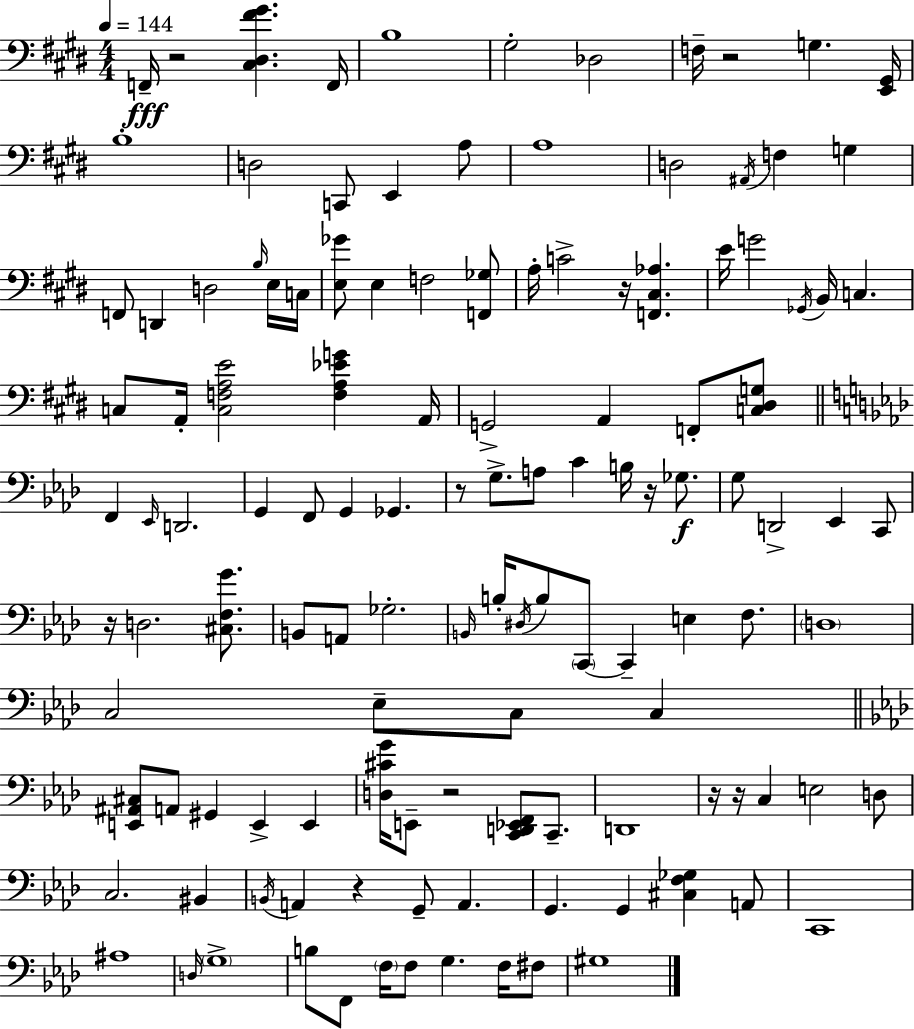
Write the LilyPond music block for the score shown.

{
  \clef bass
  \numericTimeSignature
  \time 4/4
  \key e \major
  \tempo 4 = 144
  f,16--\fff r2 <cis dis fis' gis'>4. f,16 | b1 | gis2-. des2 | f16-- r2 g4. <e, gis,>16 | \break b1-. | d2 c,8 e,4 a8 | a1 | d2 \acciaccatura { ais,16 } f4 g4 | \break f,8 d,4 d2 \grace { b16 } e16 c16 | <e ges'>8 e4 f2 <f, ges>8 | a16-. c'2-> r16 <f, cis aes>4. | e'16 g'2 \acciaccatura { ges,16 } b,16 c4. | \break c8 a,16-. <c f a e'>2 <f a ees' g'>4 a,16 | g,2-> a,4 f,8-. <c dis g>8 | \bar "||" \break \key aes \major f,4 \grace { ees,16 } d,2. | g,4 f,8 g,4 ges,4. | r8 g8.-> a8 c'4 b16 r16 ges8.\f | g8 d,2-> ees,4 c,8 | \break r16 d2. <cis f g'>8. | b,8 a,8 ges2.-. | \grace { b,16 } b16-. \acciaccatura { dis16 } b8 \parenthesize c,8~ c,4-- e4 f8. | \parenthesize d1 | \break c2 ees8-- c8 c4 | \bar "||" \break \key aes \major <e, ais, cis>8 a,8 gis,4 e,4-> e,4 | <d cis' g'>16 e,8-- r2 <c, d, ees, f,>8 c,8.-- | d,1 | r16 r16 c4 e2 d8 | \break c2. bis,4 | \acciaccatura { b,16 } a,4 r4 g,8-- a,4. | g,4. g,4 <cis f ges>4 a,8 | c,1 | \break ais1 | \grace { d16 } \parenthesize g1-> | b8 f,8 \parenthesize f16 f8 g4. f16 fis8 | gis1 | \break \bar "|."
}